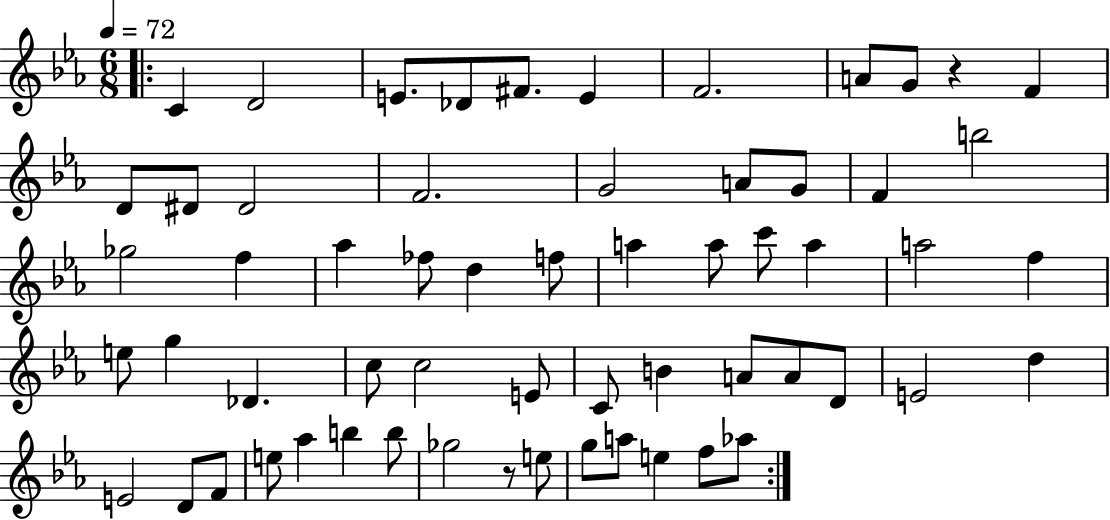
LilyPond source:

{
  \clef treble
  \numericTimeSignature
  \time 6/8
  \key ees \major
  \tempo 4 = 72
  \repeat volta 2 { \bar ".|:" c'4 d'2 | e'8. des'8 fis'8. e'4 | f'2. | a'8 g'8 r4 f'4 | \break d'8 dis'8 dis'2 | f'2. | g'2 a'8 g'8 | f'4 b''2 | \break ges''2 f''4 | aes''4 fes''8 d''4 f''8 | a''4 a''8 c'''8 a''4 | a''2 f''4 | \break e''8 g''4 des'4. | c''8 c''2 e'8 | c'8 b'4 a'8 a'8 d'8 | e'2 d''4 | \break e'2 d'8 f'8 | e''8 aes''4 b''4 b''8 | ges''2 r8 e''8 | g''8 a''8 e''4 f''8 aes''8 | \break }
}